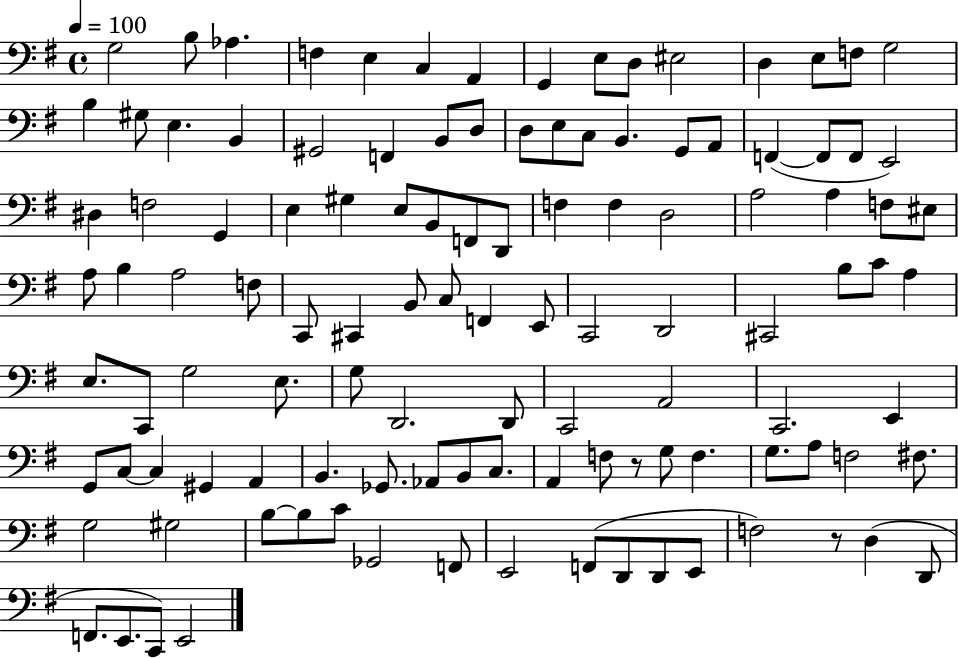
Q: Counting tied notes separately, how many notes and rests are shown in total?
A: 115